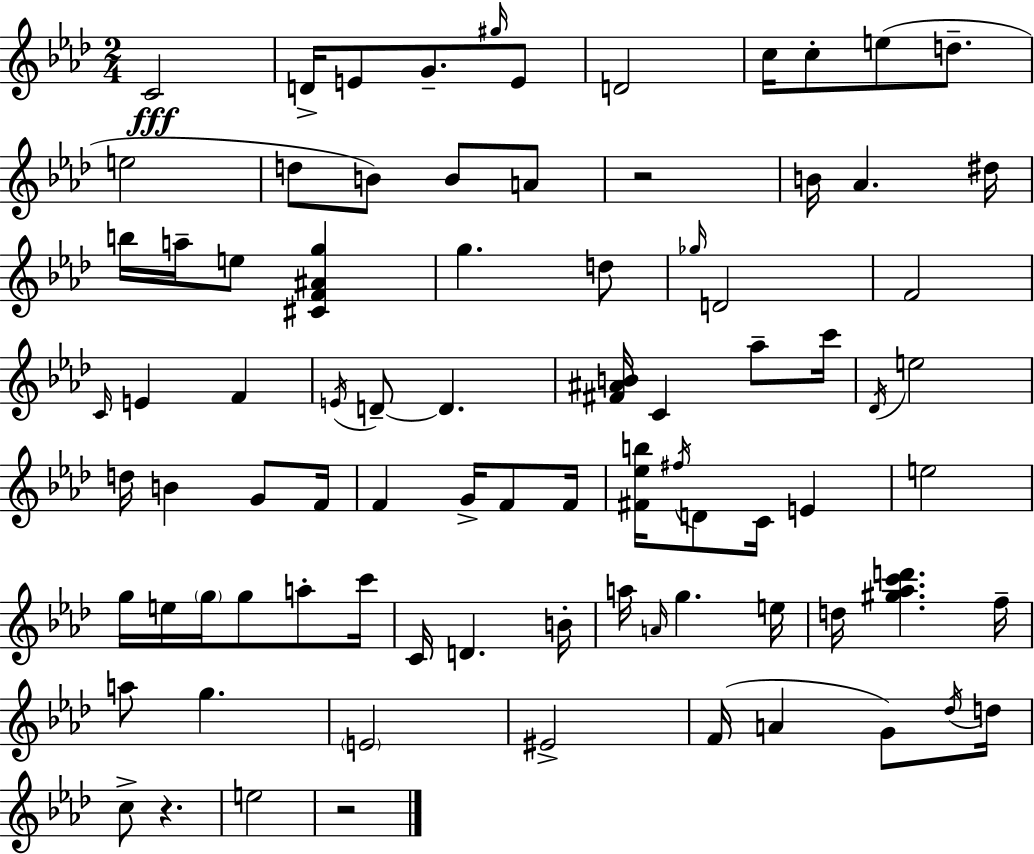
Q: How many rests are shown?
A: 3